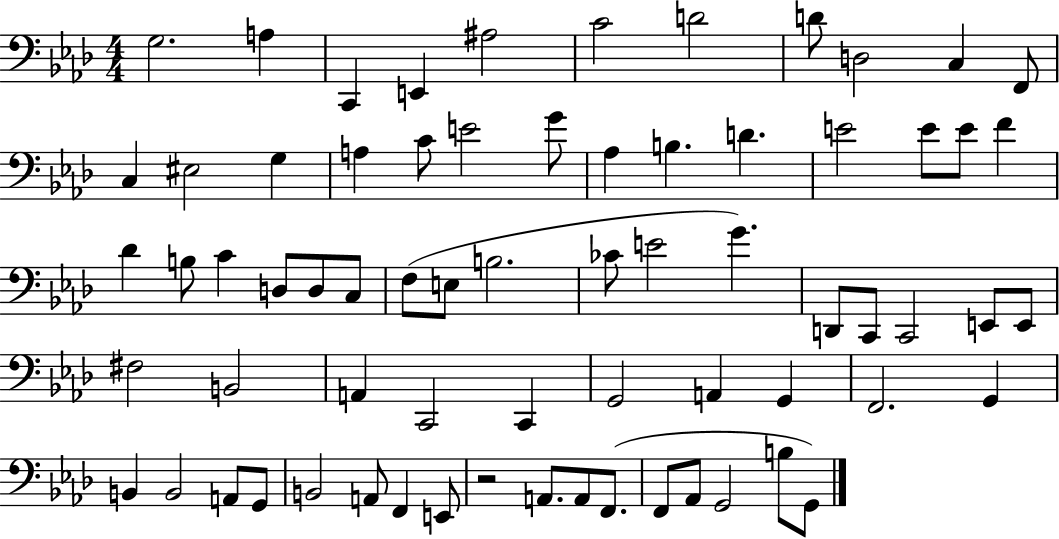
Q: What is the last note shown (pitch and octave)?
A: G2